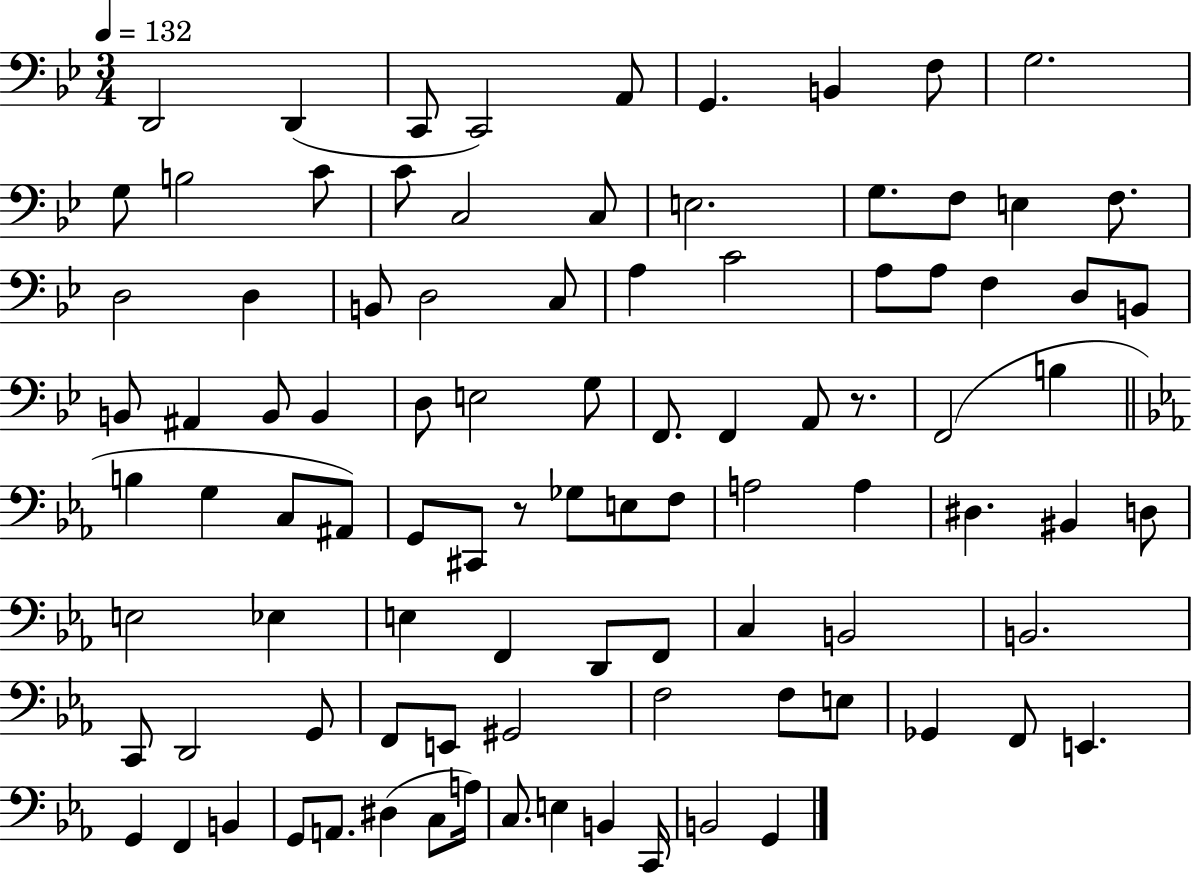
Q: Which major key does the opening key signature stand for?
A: Bb major